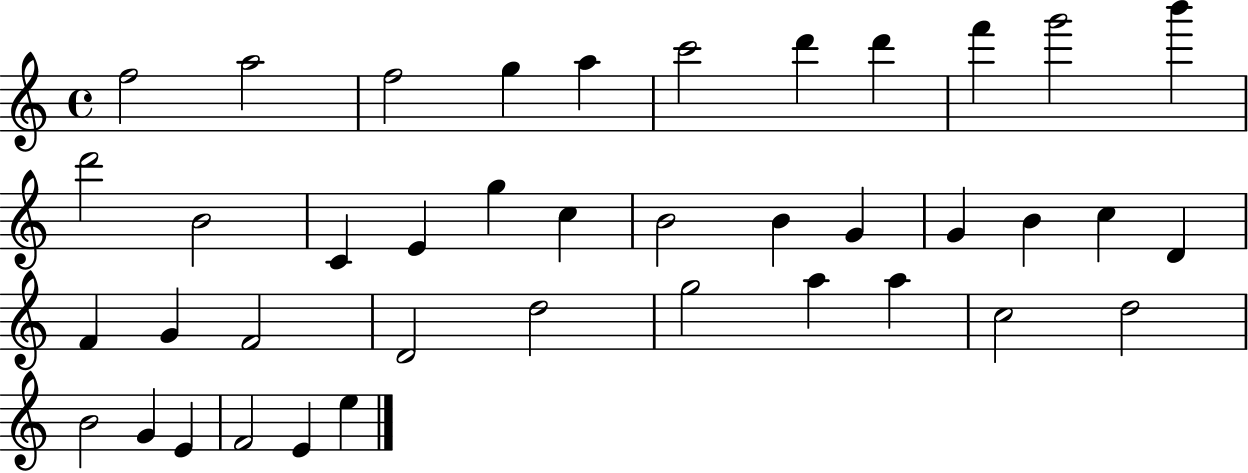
{
  \clef treble
  \time 4/4
  \defaultTimeSignature
  \key c \major
  f''2 a''2 | f''2 g''4 a''4 | c'''2 d'''4 d'''4 | f'''4 g'''2 b'''4 | \break d'''2 b'2 | c'4 e'4 g''4 c''4 | b'2 b'4 g'4 | g'4 b'4 c''4 d'4 | \break f'4 g'4 f'2 | d'2 d''2 | g''2 a''4 a''4 | c''2 d''2 | \break b'2 g'4 e'4 | f'2 e'4 e''4 | \bar "|."
}